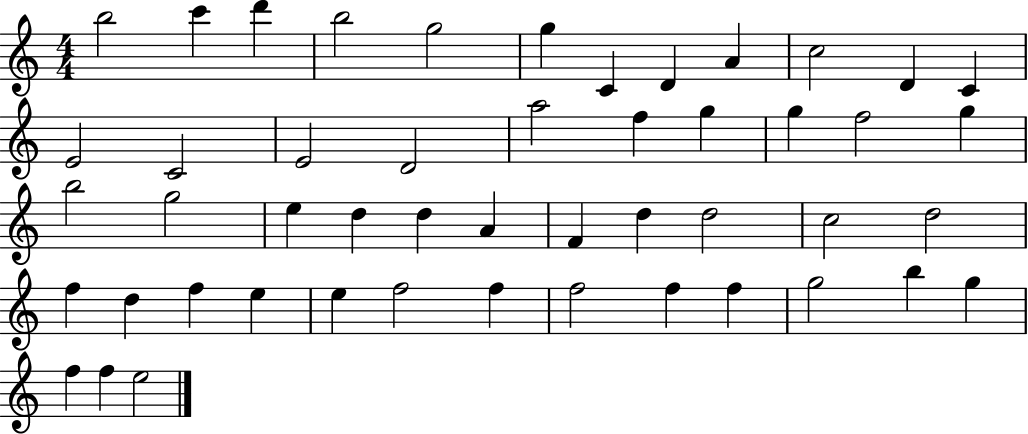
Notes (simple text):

B5/h C6/q D6/q B5/h G5/h G5/q C4/q D4/q A4/q C5/h D4/q C4/q E4/h C4/h E4/h D4/h A5/h F5/q G5/q G5/q F5/h G5/q B5/h G5/h E5/q D5/q D5/q A4/q F4/q D5/q D5/h C5/h D5/h F5/q D5/q F5/q E5/q E5/q F5/h F5/q F5/h F5/q F5/q G5/h B5/q G5/q F5/q F5/q E5/h